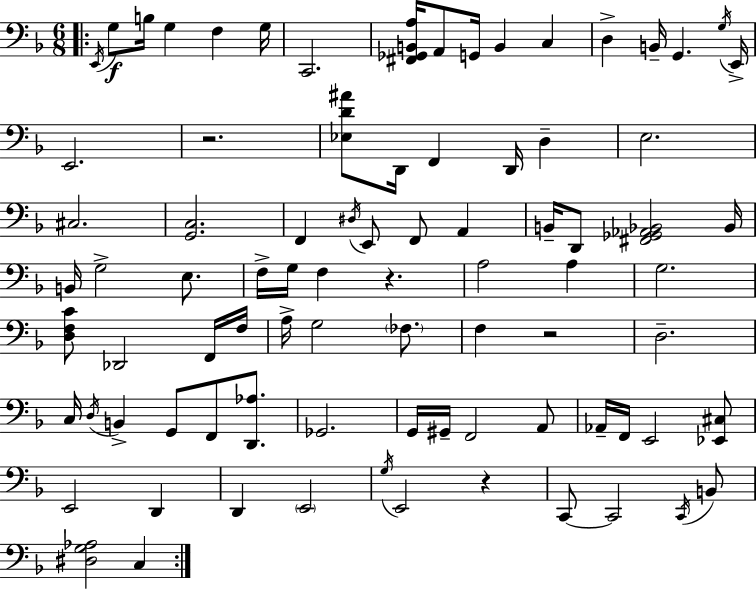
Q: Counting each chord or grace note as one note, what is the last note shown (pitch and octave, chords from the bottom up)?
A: C3